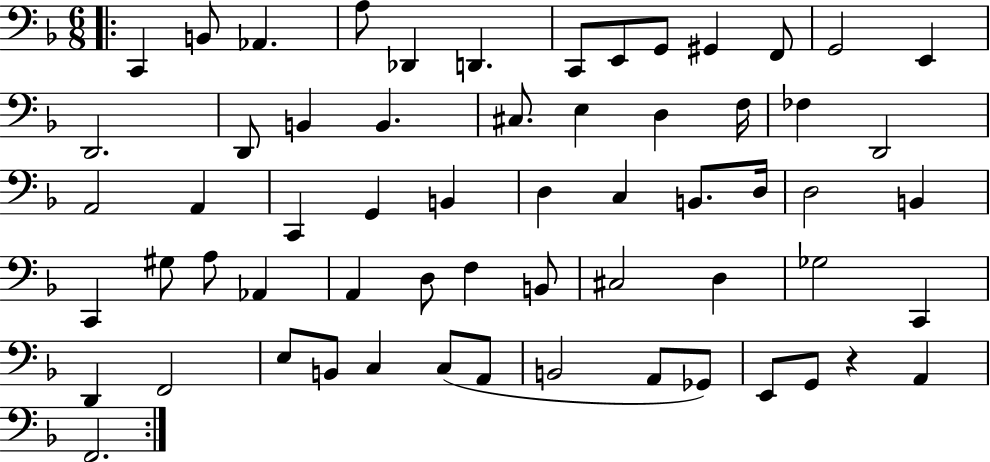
{
  \clef bass
  \numericTimeSignature
  \time 6/8
  \key f \major
  \repeat volta 2 { \bar ".|:" c,4 b,8 aes,4. | a8 des,4 d,4. | c,8 e,8 g,8 gis,4 f,8 | g,2 e,4 | \break d,2. | d,8 b,4 b,4. | cis8. e4 d4 f16 | fes4 d,2 | \break a,2 a,4 | c,4 g,4 b,4 | d4 c4 b,8. d16 | d2 b,4 | \break c,4 gis8 a8 aes,4 | a,4 d8 f4 b,8 | cis2 d4 | ges2 c,4 | \break d,4 f,2 | e8 b,8 c4 c8( a,8 | b,2 a,8 ges,8) | e,8 g,8 r4 a,4 | \break f,2. | }
}